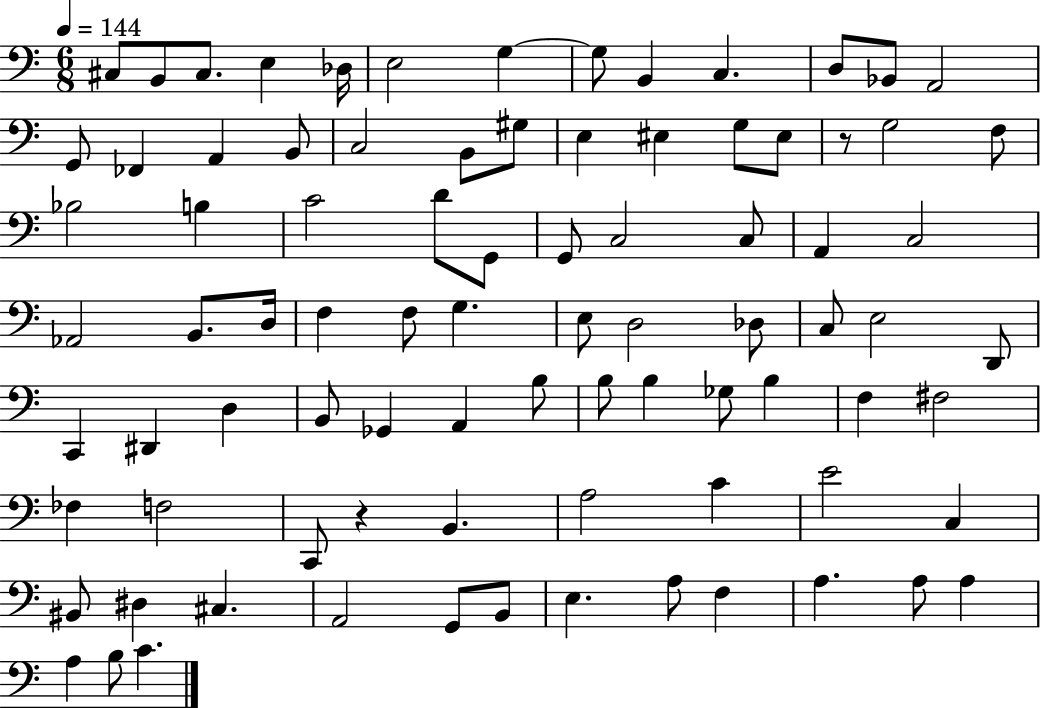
C#3/e B2/e C#3/e. E3/q Db3/s E3/h G3/q G3/e B2/q C3/q. D3/e Bb2/e A2/h G2/e Fb2/q A2/q B2/e C3/h B2/e G#3/e E3/q E#3/q G3/e E#3/e R/e G3/h F3/e Bb3/h B3/q C4/h D4/e G2/e G2/e C3/h C3/e A2/q C3/h Ab2/h B2/e. D3/s F3/q F3/e G3/q. E3/e D3/h Db3/e C3/e E3/h D2/e C2/q D#2/q D3/q B2/e Gb2/q A2/q B3/e B3/e B3/q Gb3/e B3/q F3/q F#3/h Fb3/q F3/h C2/e R/q B2/q. A3/h C4/q E4/h C3/q B#2/e D#3/q C#3/q. A2/h G2/e B2/e E3/q. A3/e F3/q A3/q. A3/e A3/q A3/q B3/e C4/q.